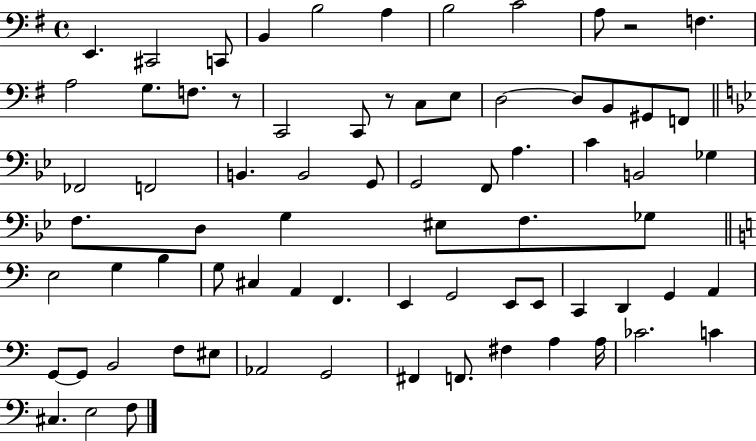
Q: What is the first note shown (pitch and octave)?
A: E2